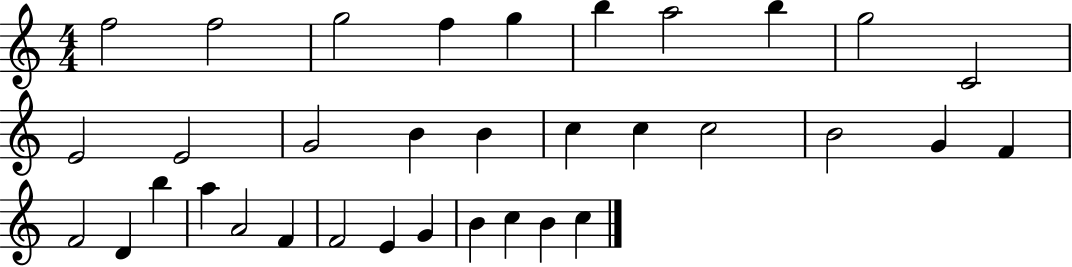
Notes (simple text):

F5/h F5/h G5/h F5/q G5/q B5/q A5/h B5/q G5/h C4/h E4/h E4/h G4/h B4/q B4/q C5/q C5/q C5/h B4/h G4/q F4/q F4/h D4/q B5/q A5/q A4/h F4/q F4/h E4/q G4/q B4/q C5/q B4/q C5/q